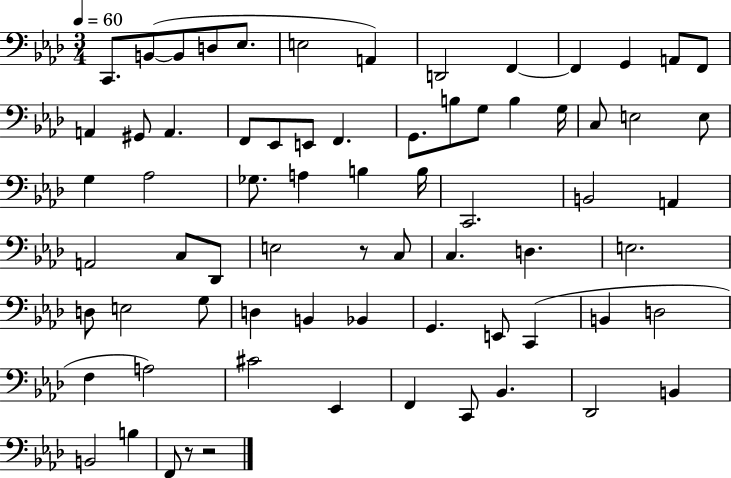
C2/e. B2/e B2/e D3/e Eb3/e. E3/h A2/q D2/h F2/q F2/q G2/q A2/e F2/e A2/q G#2/e A2/q. F2/e Eb2/e E2/e F2/q. G2/e. B3/e G3/e B3/q G3/s C3/e E3/h E3/e G3/q Ab3/h Gb3/e. A3/q B3/q B3/s C2/h. B2/h A2/q A2/h C3/e Db2/e E3/h R/e C3/e C3/q. D3/q. E3/h. D3/e E3/h G3/e D3/q B2/q Bb2/q G2/q. E2/e C2/q B2/q D3/h F3/q A3/h C#4/h Eb2/q F2/q C2/e Bb2/q. Db2/h B2/q B2/h B3/q F2/e R/e R/h